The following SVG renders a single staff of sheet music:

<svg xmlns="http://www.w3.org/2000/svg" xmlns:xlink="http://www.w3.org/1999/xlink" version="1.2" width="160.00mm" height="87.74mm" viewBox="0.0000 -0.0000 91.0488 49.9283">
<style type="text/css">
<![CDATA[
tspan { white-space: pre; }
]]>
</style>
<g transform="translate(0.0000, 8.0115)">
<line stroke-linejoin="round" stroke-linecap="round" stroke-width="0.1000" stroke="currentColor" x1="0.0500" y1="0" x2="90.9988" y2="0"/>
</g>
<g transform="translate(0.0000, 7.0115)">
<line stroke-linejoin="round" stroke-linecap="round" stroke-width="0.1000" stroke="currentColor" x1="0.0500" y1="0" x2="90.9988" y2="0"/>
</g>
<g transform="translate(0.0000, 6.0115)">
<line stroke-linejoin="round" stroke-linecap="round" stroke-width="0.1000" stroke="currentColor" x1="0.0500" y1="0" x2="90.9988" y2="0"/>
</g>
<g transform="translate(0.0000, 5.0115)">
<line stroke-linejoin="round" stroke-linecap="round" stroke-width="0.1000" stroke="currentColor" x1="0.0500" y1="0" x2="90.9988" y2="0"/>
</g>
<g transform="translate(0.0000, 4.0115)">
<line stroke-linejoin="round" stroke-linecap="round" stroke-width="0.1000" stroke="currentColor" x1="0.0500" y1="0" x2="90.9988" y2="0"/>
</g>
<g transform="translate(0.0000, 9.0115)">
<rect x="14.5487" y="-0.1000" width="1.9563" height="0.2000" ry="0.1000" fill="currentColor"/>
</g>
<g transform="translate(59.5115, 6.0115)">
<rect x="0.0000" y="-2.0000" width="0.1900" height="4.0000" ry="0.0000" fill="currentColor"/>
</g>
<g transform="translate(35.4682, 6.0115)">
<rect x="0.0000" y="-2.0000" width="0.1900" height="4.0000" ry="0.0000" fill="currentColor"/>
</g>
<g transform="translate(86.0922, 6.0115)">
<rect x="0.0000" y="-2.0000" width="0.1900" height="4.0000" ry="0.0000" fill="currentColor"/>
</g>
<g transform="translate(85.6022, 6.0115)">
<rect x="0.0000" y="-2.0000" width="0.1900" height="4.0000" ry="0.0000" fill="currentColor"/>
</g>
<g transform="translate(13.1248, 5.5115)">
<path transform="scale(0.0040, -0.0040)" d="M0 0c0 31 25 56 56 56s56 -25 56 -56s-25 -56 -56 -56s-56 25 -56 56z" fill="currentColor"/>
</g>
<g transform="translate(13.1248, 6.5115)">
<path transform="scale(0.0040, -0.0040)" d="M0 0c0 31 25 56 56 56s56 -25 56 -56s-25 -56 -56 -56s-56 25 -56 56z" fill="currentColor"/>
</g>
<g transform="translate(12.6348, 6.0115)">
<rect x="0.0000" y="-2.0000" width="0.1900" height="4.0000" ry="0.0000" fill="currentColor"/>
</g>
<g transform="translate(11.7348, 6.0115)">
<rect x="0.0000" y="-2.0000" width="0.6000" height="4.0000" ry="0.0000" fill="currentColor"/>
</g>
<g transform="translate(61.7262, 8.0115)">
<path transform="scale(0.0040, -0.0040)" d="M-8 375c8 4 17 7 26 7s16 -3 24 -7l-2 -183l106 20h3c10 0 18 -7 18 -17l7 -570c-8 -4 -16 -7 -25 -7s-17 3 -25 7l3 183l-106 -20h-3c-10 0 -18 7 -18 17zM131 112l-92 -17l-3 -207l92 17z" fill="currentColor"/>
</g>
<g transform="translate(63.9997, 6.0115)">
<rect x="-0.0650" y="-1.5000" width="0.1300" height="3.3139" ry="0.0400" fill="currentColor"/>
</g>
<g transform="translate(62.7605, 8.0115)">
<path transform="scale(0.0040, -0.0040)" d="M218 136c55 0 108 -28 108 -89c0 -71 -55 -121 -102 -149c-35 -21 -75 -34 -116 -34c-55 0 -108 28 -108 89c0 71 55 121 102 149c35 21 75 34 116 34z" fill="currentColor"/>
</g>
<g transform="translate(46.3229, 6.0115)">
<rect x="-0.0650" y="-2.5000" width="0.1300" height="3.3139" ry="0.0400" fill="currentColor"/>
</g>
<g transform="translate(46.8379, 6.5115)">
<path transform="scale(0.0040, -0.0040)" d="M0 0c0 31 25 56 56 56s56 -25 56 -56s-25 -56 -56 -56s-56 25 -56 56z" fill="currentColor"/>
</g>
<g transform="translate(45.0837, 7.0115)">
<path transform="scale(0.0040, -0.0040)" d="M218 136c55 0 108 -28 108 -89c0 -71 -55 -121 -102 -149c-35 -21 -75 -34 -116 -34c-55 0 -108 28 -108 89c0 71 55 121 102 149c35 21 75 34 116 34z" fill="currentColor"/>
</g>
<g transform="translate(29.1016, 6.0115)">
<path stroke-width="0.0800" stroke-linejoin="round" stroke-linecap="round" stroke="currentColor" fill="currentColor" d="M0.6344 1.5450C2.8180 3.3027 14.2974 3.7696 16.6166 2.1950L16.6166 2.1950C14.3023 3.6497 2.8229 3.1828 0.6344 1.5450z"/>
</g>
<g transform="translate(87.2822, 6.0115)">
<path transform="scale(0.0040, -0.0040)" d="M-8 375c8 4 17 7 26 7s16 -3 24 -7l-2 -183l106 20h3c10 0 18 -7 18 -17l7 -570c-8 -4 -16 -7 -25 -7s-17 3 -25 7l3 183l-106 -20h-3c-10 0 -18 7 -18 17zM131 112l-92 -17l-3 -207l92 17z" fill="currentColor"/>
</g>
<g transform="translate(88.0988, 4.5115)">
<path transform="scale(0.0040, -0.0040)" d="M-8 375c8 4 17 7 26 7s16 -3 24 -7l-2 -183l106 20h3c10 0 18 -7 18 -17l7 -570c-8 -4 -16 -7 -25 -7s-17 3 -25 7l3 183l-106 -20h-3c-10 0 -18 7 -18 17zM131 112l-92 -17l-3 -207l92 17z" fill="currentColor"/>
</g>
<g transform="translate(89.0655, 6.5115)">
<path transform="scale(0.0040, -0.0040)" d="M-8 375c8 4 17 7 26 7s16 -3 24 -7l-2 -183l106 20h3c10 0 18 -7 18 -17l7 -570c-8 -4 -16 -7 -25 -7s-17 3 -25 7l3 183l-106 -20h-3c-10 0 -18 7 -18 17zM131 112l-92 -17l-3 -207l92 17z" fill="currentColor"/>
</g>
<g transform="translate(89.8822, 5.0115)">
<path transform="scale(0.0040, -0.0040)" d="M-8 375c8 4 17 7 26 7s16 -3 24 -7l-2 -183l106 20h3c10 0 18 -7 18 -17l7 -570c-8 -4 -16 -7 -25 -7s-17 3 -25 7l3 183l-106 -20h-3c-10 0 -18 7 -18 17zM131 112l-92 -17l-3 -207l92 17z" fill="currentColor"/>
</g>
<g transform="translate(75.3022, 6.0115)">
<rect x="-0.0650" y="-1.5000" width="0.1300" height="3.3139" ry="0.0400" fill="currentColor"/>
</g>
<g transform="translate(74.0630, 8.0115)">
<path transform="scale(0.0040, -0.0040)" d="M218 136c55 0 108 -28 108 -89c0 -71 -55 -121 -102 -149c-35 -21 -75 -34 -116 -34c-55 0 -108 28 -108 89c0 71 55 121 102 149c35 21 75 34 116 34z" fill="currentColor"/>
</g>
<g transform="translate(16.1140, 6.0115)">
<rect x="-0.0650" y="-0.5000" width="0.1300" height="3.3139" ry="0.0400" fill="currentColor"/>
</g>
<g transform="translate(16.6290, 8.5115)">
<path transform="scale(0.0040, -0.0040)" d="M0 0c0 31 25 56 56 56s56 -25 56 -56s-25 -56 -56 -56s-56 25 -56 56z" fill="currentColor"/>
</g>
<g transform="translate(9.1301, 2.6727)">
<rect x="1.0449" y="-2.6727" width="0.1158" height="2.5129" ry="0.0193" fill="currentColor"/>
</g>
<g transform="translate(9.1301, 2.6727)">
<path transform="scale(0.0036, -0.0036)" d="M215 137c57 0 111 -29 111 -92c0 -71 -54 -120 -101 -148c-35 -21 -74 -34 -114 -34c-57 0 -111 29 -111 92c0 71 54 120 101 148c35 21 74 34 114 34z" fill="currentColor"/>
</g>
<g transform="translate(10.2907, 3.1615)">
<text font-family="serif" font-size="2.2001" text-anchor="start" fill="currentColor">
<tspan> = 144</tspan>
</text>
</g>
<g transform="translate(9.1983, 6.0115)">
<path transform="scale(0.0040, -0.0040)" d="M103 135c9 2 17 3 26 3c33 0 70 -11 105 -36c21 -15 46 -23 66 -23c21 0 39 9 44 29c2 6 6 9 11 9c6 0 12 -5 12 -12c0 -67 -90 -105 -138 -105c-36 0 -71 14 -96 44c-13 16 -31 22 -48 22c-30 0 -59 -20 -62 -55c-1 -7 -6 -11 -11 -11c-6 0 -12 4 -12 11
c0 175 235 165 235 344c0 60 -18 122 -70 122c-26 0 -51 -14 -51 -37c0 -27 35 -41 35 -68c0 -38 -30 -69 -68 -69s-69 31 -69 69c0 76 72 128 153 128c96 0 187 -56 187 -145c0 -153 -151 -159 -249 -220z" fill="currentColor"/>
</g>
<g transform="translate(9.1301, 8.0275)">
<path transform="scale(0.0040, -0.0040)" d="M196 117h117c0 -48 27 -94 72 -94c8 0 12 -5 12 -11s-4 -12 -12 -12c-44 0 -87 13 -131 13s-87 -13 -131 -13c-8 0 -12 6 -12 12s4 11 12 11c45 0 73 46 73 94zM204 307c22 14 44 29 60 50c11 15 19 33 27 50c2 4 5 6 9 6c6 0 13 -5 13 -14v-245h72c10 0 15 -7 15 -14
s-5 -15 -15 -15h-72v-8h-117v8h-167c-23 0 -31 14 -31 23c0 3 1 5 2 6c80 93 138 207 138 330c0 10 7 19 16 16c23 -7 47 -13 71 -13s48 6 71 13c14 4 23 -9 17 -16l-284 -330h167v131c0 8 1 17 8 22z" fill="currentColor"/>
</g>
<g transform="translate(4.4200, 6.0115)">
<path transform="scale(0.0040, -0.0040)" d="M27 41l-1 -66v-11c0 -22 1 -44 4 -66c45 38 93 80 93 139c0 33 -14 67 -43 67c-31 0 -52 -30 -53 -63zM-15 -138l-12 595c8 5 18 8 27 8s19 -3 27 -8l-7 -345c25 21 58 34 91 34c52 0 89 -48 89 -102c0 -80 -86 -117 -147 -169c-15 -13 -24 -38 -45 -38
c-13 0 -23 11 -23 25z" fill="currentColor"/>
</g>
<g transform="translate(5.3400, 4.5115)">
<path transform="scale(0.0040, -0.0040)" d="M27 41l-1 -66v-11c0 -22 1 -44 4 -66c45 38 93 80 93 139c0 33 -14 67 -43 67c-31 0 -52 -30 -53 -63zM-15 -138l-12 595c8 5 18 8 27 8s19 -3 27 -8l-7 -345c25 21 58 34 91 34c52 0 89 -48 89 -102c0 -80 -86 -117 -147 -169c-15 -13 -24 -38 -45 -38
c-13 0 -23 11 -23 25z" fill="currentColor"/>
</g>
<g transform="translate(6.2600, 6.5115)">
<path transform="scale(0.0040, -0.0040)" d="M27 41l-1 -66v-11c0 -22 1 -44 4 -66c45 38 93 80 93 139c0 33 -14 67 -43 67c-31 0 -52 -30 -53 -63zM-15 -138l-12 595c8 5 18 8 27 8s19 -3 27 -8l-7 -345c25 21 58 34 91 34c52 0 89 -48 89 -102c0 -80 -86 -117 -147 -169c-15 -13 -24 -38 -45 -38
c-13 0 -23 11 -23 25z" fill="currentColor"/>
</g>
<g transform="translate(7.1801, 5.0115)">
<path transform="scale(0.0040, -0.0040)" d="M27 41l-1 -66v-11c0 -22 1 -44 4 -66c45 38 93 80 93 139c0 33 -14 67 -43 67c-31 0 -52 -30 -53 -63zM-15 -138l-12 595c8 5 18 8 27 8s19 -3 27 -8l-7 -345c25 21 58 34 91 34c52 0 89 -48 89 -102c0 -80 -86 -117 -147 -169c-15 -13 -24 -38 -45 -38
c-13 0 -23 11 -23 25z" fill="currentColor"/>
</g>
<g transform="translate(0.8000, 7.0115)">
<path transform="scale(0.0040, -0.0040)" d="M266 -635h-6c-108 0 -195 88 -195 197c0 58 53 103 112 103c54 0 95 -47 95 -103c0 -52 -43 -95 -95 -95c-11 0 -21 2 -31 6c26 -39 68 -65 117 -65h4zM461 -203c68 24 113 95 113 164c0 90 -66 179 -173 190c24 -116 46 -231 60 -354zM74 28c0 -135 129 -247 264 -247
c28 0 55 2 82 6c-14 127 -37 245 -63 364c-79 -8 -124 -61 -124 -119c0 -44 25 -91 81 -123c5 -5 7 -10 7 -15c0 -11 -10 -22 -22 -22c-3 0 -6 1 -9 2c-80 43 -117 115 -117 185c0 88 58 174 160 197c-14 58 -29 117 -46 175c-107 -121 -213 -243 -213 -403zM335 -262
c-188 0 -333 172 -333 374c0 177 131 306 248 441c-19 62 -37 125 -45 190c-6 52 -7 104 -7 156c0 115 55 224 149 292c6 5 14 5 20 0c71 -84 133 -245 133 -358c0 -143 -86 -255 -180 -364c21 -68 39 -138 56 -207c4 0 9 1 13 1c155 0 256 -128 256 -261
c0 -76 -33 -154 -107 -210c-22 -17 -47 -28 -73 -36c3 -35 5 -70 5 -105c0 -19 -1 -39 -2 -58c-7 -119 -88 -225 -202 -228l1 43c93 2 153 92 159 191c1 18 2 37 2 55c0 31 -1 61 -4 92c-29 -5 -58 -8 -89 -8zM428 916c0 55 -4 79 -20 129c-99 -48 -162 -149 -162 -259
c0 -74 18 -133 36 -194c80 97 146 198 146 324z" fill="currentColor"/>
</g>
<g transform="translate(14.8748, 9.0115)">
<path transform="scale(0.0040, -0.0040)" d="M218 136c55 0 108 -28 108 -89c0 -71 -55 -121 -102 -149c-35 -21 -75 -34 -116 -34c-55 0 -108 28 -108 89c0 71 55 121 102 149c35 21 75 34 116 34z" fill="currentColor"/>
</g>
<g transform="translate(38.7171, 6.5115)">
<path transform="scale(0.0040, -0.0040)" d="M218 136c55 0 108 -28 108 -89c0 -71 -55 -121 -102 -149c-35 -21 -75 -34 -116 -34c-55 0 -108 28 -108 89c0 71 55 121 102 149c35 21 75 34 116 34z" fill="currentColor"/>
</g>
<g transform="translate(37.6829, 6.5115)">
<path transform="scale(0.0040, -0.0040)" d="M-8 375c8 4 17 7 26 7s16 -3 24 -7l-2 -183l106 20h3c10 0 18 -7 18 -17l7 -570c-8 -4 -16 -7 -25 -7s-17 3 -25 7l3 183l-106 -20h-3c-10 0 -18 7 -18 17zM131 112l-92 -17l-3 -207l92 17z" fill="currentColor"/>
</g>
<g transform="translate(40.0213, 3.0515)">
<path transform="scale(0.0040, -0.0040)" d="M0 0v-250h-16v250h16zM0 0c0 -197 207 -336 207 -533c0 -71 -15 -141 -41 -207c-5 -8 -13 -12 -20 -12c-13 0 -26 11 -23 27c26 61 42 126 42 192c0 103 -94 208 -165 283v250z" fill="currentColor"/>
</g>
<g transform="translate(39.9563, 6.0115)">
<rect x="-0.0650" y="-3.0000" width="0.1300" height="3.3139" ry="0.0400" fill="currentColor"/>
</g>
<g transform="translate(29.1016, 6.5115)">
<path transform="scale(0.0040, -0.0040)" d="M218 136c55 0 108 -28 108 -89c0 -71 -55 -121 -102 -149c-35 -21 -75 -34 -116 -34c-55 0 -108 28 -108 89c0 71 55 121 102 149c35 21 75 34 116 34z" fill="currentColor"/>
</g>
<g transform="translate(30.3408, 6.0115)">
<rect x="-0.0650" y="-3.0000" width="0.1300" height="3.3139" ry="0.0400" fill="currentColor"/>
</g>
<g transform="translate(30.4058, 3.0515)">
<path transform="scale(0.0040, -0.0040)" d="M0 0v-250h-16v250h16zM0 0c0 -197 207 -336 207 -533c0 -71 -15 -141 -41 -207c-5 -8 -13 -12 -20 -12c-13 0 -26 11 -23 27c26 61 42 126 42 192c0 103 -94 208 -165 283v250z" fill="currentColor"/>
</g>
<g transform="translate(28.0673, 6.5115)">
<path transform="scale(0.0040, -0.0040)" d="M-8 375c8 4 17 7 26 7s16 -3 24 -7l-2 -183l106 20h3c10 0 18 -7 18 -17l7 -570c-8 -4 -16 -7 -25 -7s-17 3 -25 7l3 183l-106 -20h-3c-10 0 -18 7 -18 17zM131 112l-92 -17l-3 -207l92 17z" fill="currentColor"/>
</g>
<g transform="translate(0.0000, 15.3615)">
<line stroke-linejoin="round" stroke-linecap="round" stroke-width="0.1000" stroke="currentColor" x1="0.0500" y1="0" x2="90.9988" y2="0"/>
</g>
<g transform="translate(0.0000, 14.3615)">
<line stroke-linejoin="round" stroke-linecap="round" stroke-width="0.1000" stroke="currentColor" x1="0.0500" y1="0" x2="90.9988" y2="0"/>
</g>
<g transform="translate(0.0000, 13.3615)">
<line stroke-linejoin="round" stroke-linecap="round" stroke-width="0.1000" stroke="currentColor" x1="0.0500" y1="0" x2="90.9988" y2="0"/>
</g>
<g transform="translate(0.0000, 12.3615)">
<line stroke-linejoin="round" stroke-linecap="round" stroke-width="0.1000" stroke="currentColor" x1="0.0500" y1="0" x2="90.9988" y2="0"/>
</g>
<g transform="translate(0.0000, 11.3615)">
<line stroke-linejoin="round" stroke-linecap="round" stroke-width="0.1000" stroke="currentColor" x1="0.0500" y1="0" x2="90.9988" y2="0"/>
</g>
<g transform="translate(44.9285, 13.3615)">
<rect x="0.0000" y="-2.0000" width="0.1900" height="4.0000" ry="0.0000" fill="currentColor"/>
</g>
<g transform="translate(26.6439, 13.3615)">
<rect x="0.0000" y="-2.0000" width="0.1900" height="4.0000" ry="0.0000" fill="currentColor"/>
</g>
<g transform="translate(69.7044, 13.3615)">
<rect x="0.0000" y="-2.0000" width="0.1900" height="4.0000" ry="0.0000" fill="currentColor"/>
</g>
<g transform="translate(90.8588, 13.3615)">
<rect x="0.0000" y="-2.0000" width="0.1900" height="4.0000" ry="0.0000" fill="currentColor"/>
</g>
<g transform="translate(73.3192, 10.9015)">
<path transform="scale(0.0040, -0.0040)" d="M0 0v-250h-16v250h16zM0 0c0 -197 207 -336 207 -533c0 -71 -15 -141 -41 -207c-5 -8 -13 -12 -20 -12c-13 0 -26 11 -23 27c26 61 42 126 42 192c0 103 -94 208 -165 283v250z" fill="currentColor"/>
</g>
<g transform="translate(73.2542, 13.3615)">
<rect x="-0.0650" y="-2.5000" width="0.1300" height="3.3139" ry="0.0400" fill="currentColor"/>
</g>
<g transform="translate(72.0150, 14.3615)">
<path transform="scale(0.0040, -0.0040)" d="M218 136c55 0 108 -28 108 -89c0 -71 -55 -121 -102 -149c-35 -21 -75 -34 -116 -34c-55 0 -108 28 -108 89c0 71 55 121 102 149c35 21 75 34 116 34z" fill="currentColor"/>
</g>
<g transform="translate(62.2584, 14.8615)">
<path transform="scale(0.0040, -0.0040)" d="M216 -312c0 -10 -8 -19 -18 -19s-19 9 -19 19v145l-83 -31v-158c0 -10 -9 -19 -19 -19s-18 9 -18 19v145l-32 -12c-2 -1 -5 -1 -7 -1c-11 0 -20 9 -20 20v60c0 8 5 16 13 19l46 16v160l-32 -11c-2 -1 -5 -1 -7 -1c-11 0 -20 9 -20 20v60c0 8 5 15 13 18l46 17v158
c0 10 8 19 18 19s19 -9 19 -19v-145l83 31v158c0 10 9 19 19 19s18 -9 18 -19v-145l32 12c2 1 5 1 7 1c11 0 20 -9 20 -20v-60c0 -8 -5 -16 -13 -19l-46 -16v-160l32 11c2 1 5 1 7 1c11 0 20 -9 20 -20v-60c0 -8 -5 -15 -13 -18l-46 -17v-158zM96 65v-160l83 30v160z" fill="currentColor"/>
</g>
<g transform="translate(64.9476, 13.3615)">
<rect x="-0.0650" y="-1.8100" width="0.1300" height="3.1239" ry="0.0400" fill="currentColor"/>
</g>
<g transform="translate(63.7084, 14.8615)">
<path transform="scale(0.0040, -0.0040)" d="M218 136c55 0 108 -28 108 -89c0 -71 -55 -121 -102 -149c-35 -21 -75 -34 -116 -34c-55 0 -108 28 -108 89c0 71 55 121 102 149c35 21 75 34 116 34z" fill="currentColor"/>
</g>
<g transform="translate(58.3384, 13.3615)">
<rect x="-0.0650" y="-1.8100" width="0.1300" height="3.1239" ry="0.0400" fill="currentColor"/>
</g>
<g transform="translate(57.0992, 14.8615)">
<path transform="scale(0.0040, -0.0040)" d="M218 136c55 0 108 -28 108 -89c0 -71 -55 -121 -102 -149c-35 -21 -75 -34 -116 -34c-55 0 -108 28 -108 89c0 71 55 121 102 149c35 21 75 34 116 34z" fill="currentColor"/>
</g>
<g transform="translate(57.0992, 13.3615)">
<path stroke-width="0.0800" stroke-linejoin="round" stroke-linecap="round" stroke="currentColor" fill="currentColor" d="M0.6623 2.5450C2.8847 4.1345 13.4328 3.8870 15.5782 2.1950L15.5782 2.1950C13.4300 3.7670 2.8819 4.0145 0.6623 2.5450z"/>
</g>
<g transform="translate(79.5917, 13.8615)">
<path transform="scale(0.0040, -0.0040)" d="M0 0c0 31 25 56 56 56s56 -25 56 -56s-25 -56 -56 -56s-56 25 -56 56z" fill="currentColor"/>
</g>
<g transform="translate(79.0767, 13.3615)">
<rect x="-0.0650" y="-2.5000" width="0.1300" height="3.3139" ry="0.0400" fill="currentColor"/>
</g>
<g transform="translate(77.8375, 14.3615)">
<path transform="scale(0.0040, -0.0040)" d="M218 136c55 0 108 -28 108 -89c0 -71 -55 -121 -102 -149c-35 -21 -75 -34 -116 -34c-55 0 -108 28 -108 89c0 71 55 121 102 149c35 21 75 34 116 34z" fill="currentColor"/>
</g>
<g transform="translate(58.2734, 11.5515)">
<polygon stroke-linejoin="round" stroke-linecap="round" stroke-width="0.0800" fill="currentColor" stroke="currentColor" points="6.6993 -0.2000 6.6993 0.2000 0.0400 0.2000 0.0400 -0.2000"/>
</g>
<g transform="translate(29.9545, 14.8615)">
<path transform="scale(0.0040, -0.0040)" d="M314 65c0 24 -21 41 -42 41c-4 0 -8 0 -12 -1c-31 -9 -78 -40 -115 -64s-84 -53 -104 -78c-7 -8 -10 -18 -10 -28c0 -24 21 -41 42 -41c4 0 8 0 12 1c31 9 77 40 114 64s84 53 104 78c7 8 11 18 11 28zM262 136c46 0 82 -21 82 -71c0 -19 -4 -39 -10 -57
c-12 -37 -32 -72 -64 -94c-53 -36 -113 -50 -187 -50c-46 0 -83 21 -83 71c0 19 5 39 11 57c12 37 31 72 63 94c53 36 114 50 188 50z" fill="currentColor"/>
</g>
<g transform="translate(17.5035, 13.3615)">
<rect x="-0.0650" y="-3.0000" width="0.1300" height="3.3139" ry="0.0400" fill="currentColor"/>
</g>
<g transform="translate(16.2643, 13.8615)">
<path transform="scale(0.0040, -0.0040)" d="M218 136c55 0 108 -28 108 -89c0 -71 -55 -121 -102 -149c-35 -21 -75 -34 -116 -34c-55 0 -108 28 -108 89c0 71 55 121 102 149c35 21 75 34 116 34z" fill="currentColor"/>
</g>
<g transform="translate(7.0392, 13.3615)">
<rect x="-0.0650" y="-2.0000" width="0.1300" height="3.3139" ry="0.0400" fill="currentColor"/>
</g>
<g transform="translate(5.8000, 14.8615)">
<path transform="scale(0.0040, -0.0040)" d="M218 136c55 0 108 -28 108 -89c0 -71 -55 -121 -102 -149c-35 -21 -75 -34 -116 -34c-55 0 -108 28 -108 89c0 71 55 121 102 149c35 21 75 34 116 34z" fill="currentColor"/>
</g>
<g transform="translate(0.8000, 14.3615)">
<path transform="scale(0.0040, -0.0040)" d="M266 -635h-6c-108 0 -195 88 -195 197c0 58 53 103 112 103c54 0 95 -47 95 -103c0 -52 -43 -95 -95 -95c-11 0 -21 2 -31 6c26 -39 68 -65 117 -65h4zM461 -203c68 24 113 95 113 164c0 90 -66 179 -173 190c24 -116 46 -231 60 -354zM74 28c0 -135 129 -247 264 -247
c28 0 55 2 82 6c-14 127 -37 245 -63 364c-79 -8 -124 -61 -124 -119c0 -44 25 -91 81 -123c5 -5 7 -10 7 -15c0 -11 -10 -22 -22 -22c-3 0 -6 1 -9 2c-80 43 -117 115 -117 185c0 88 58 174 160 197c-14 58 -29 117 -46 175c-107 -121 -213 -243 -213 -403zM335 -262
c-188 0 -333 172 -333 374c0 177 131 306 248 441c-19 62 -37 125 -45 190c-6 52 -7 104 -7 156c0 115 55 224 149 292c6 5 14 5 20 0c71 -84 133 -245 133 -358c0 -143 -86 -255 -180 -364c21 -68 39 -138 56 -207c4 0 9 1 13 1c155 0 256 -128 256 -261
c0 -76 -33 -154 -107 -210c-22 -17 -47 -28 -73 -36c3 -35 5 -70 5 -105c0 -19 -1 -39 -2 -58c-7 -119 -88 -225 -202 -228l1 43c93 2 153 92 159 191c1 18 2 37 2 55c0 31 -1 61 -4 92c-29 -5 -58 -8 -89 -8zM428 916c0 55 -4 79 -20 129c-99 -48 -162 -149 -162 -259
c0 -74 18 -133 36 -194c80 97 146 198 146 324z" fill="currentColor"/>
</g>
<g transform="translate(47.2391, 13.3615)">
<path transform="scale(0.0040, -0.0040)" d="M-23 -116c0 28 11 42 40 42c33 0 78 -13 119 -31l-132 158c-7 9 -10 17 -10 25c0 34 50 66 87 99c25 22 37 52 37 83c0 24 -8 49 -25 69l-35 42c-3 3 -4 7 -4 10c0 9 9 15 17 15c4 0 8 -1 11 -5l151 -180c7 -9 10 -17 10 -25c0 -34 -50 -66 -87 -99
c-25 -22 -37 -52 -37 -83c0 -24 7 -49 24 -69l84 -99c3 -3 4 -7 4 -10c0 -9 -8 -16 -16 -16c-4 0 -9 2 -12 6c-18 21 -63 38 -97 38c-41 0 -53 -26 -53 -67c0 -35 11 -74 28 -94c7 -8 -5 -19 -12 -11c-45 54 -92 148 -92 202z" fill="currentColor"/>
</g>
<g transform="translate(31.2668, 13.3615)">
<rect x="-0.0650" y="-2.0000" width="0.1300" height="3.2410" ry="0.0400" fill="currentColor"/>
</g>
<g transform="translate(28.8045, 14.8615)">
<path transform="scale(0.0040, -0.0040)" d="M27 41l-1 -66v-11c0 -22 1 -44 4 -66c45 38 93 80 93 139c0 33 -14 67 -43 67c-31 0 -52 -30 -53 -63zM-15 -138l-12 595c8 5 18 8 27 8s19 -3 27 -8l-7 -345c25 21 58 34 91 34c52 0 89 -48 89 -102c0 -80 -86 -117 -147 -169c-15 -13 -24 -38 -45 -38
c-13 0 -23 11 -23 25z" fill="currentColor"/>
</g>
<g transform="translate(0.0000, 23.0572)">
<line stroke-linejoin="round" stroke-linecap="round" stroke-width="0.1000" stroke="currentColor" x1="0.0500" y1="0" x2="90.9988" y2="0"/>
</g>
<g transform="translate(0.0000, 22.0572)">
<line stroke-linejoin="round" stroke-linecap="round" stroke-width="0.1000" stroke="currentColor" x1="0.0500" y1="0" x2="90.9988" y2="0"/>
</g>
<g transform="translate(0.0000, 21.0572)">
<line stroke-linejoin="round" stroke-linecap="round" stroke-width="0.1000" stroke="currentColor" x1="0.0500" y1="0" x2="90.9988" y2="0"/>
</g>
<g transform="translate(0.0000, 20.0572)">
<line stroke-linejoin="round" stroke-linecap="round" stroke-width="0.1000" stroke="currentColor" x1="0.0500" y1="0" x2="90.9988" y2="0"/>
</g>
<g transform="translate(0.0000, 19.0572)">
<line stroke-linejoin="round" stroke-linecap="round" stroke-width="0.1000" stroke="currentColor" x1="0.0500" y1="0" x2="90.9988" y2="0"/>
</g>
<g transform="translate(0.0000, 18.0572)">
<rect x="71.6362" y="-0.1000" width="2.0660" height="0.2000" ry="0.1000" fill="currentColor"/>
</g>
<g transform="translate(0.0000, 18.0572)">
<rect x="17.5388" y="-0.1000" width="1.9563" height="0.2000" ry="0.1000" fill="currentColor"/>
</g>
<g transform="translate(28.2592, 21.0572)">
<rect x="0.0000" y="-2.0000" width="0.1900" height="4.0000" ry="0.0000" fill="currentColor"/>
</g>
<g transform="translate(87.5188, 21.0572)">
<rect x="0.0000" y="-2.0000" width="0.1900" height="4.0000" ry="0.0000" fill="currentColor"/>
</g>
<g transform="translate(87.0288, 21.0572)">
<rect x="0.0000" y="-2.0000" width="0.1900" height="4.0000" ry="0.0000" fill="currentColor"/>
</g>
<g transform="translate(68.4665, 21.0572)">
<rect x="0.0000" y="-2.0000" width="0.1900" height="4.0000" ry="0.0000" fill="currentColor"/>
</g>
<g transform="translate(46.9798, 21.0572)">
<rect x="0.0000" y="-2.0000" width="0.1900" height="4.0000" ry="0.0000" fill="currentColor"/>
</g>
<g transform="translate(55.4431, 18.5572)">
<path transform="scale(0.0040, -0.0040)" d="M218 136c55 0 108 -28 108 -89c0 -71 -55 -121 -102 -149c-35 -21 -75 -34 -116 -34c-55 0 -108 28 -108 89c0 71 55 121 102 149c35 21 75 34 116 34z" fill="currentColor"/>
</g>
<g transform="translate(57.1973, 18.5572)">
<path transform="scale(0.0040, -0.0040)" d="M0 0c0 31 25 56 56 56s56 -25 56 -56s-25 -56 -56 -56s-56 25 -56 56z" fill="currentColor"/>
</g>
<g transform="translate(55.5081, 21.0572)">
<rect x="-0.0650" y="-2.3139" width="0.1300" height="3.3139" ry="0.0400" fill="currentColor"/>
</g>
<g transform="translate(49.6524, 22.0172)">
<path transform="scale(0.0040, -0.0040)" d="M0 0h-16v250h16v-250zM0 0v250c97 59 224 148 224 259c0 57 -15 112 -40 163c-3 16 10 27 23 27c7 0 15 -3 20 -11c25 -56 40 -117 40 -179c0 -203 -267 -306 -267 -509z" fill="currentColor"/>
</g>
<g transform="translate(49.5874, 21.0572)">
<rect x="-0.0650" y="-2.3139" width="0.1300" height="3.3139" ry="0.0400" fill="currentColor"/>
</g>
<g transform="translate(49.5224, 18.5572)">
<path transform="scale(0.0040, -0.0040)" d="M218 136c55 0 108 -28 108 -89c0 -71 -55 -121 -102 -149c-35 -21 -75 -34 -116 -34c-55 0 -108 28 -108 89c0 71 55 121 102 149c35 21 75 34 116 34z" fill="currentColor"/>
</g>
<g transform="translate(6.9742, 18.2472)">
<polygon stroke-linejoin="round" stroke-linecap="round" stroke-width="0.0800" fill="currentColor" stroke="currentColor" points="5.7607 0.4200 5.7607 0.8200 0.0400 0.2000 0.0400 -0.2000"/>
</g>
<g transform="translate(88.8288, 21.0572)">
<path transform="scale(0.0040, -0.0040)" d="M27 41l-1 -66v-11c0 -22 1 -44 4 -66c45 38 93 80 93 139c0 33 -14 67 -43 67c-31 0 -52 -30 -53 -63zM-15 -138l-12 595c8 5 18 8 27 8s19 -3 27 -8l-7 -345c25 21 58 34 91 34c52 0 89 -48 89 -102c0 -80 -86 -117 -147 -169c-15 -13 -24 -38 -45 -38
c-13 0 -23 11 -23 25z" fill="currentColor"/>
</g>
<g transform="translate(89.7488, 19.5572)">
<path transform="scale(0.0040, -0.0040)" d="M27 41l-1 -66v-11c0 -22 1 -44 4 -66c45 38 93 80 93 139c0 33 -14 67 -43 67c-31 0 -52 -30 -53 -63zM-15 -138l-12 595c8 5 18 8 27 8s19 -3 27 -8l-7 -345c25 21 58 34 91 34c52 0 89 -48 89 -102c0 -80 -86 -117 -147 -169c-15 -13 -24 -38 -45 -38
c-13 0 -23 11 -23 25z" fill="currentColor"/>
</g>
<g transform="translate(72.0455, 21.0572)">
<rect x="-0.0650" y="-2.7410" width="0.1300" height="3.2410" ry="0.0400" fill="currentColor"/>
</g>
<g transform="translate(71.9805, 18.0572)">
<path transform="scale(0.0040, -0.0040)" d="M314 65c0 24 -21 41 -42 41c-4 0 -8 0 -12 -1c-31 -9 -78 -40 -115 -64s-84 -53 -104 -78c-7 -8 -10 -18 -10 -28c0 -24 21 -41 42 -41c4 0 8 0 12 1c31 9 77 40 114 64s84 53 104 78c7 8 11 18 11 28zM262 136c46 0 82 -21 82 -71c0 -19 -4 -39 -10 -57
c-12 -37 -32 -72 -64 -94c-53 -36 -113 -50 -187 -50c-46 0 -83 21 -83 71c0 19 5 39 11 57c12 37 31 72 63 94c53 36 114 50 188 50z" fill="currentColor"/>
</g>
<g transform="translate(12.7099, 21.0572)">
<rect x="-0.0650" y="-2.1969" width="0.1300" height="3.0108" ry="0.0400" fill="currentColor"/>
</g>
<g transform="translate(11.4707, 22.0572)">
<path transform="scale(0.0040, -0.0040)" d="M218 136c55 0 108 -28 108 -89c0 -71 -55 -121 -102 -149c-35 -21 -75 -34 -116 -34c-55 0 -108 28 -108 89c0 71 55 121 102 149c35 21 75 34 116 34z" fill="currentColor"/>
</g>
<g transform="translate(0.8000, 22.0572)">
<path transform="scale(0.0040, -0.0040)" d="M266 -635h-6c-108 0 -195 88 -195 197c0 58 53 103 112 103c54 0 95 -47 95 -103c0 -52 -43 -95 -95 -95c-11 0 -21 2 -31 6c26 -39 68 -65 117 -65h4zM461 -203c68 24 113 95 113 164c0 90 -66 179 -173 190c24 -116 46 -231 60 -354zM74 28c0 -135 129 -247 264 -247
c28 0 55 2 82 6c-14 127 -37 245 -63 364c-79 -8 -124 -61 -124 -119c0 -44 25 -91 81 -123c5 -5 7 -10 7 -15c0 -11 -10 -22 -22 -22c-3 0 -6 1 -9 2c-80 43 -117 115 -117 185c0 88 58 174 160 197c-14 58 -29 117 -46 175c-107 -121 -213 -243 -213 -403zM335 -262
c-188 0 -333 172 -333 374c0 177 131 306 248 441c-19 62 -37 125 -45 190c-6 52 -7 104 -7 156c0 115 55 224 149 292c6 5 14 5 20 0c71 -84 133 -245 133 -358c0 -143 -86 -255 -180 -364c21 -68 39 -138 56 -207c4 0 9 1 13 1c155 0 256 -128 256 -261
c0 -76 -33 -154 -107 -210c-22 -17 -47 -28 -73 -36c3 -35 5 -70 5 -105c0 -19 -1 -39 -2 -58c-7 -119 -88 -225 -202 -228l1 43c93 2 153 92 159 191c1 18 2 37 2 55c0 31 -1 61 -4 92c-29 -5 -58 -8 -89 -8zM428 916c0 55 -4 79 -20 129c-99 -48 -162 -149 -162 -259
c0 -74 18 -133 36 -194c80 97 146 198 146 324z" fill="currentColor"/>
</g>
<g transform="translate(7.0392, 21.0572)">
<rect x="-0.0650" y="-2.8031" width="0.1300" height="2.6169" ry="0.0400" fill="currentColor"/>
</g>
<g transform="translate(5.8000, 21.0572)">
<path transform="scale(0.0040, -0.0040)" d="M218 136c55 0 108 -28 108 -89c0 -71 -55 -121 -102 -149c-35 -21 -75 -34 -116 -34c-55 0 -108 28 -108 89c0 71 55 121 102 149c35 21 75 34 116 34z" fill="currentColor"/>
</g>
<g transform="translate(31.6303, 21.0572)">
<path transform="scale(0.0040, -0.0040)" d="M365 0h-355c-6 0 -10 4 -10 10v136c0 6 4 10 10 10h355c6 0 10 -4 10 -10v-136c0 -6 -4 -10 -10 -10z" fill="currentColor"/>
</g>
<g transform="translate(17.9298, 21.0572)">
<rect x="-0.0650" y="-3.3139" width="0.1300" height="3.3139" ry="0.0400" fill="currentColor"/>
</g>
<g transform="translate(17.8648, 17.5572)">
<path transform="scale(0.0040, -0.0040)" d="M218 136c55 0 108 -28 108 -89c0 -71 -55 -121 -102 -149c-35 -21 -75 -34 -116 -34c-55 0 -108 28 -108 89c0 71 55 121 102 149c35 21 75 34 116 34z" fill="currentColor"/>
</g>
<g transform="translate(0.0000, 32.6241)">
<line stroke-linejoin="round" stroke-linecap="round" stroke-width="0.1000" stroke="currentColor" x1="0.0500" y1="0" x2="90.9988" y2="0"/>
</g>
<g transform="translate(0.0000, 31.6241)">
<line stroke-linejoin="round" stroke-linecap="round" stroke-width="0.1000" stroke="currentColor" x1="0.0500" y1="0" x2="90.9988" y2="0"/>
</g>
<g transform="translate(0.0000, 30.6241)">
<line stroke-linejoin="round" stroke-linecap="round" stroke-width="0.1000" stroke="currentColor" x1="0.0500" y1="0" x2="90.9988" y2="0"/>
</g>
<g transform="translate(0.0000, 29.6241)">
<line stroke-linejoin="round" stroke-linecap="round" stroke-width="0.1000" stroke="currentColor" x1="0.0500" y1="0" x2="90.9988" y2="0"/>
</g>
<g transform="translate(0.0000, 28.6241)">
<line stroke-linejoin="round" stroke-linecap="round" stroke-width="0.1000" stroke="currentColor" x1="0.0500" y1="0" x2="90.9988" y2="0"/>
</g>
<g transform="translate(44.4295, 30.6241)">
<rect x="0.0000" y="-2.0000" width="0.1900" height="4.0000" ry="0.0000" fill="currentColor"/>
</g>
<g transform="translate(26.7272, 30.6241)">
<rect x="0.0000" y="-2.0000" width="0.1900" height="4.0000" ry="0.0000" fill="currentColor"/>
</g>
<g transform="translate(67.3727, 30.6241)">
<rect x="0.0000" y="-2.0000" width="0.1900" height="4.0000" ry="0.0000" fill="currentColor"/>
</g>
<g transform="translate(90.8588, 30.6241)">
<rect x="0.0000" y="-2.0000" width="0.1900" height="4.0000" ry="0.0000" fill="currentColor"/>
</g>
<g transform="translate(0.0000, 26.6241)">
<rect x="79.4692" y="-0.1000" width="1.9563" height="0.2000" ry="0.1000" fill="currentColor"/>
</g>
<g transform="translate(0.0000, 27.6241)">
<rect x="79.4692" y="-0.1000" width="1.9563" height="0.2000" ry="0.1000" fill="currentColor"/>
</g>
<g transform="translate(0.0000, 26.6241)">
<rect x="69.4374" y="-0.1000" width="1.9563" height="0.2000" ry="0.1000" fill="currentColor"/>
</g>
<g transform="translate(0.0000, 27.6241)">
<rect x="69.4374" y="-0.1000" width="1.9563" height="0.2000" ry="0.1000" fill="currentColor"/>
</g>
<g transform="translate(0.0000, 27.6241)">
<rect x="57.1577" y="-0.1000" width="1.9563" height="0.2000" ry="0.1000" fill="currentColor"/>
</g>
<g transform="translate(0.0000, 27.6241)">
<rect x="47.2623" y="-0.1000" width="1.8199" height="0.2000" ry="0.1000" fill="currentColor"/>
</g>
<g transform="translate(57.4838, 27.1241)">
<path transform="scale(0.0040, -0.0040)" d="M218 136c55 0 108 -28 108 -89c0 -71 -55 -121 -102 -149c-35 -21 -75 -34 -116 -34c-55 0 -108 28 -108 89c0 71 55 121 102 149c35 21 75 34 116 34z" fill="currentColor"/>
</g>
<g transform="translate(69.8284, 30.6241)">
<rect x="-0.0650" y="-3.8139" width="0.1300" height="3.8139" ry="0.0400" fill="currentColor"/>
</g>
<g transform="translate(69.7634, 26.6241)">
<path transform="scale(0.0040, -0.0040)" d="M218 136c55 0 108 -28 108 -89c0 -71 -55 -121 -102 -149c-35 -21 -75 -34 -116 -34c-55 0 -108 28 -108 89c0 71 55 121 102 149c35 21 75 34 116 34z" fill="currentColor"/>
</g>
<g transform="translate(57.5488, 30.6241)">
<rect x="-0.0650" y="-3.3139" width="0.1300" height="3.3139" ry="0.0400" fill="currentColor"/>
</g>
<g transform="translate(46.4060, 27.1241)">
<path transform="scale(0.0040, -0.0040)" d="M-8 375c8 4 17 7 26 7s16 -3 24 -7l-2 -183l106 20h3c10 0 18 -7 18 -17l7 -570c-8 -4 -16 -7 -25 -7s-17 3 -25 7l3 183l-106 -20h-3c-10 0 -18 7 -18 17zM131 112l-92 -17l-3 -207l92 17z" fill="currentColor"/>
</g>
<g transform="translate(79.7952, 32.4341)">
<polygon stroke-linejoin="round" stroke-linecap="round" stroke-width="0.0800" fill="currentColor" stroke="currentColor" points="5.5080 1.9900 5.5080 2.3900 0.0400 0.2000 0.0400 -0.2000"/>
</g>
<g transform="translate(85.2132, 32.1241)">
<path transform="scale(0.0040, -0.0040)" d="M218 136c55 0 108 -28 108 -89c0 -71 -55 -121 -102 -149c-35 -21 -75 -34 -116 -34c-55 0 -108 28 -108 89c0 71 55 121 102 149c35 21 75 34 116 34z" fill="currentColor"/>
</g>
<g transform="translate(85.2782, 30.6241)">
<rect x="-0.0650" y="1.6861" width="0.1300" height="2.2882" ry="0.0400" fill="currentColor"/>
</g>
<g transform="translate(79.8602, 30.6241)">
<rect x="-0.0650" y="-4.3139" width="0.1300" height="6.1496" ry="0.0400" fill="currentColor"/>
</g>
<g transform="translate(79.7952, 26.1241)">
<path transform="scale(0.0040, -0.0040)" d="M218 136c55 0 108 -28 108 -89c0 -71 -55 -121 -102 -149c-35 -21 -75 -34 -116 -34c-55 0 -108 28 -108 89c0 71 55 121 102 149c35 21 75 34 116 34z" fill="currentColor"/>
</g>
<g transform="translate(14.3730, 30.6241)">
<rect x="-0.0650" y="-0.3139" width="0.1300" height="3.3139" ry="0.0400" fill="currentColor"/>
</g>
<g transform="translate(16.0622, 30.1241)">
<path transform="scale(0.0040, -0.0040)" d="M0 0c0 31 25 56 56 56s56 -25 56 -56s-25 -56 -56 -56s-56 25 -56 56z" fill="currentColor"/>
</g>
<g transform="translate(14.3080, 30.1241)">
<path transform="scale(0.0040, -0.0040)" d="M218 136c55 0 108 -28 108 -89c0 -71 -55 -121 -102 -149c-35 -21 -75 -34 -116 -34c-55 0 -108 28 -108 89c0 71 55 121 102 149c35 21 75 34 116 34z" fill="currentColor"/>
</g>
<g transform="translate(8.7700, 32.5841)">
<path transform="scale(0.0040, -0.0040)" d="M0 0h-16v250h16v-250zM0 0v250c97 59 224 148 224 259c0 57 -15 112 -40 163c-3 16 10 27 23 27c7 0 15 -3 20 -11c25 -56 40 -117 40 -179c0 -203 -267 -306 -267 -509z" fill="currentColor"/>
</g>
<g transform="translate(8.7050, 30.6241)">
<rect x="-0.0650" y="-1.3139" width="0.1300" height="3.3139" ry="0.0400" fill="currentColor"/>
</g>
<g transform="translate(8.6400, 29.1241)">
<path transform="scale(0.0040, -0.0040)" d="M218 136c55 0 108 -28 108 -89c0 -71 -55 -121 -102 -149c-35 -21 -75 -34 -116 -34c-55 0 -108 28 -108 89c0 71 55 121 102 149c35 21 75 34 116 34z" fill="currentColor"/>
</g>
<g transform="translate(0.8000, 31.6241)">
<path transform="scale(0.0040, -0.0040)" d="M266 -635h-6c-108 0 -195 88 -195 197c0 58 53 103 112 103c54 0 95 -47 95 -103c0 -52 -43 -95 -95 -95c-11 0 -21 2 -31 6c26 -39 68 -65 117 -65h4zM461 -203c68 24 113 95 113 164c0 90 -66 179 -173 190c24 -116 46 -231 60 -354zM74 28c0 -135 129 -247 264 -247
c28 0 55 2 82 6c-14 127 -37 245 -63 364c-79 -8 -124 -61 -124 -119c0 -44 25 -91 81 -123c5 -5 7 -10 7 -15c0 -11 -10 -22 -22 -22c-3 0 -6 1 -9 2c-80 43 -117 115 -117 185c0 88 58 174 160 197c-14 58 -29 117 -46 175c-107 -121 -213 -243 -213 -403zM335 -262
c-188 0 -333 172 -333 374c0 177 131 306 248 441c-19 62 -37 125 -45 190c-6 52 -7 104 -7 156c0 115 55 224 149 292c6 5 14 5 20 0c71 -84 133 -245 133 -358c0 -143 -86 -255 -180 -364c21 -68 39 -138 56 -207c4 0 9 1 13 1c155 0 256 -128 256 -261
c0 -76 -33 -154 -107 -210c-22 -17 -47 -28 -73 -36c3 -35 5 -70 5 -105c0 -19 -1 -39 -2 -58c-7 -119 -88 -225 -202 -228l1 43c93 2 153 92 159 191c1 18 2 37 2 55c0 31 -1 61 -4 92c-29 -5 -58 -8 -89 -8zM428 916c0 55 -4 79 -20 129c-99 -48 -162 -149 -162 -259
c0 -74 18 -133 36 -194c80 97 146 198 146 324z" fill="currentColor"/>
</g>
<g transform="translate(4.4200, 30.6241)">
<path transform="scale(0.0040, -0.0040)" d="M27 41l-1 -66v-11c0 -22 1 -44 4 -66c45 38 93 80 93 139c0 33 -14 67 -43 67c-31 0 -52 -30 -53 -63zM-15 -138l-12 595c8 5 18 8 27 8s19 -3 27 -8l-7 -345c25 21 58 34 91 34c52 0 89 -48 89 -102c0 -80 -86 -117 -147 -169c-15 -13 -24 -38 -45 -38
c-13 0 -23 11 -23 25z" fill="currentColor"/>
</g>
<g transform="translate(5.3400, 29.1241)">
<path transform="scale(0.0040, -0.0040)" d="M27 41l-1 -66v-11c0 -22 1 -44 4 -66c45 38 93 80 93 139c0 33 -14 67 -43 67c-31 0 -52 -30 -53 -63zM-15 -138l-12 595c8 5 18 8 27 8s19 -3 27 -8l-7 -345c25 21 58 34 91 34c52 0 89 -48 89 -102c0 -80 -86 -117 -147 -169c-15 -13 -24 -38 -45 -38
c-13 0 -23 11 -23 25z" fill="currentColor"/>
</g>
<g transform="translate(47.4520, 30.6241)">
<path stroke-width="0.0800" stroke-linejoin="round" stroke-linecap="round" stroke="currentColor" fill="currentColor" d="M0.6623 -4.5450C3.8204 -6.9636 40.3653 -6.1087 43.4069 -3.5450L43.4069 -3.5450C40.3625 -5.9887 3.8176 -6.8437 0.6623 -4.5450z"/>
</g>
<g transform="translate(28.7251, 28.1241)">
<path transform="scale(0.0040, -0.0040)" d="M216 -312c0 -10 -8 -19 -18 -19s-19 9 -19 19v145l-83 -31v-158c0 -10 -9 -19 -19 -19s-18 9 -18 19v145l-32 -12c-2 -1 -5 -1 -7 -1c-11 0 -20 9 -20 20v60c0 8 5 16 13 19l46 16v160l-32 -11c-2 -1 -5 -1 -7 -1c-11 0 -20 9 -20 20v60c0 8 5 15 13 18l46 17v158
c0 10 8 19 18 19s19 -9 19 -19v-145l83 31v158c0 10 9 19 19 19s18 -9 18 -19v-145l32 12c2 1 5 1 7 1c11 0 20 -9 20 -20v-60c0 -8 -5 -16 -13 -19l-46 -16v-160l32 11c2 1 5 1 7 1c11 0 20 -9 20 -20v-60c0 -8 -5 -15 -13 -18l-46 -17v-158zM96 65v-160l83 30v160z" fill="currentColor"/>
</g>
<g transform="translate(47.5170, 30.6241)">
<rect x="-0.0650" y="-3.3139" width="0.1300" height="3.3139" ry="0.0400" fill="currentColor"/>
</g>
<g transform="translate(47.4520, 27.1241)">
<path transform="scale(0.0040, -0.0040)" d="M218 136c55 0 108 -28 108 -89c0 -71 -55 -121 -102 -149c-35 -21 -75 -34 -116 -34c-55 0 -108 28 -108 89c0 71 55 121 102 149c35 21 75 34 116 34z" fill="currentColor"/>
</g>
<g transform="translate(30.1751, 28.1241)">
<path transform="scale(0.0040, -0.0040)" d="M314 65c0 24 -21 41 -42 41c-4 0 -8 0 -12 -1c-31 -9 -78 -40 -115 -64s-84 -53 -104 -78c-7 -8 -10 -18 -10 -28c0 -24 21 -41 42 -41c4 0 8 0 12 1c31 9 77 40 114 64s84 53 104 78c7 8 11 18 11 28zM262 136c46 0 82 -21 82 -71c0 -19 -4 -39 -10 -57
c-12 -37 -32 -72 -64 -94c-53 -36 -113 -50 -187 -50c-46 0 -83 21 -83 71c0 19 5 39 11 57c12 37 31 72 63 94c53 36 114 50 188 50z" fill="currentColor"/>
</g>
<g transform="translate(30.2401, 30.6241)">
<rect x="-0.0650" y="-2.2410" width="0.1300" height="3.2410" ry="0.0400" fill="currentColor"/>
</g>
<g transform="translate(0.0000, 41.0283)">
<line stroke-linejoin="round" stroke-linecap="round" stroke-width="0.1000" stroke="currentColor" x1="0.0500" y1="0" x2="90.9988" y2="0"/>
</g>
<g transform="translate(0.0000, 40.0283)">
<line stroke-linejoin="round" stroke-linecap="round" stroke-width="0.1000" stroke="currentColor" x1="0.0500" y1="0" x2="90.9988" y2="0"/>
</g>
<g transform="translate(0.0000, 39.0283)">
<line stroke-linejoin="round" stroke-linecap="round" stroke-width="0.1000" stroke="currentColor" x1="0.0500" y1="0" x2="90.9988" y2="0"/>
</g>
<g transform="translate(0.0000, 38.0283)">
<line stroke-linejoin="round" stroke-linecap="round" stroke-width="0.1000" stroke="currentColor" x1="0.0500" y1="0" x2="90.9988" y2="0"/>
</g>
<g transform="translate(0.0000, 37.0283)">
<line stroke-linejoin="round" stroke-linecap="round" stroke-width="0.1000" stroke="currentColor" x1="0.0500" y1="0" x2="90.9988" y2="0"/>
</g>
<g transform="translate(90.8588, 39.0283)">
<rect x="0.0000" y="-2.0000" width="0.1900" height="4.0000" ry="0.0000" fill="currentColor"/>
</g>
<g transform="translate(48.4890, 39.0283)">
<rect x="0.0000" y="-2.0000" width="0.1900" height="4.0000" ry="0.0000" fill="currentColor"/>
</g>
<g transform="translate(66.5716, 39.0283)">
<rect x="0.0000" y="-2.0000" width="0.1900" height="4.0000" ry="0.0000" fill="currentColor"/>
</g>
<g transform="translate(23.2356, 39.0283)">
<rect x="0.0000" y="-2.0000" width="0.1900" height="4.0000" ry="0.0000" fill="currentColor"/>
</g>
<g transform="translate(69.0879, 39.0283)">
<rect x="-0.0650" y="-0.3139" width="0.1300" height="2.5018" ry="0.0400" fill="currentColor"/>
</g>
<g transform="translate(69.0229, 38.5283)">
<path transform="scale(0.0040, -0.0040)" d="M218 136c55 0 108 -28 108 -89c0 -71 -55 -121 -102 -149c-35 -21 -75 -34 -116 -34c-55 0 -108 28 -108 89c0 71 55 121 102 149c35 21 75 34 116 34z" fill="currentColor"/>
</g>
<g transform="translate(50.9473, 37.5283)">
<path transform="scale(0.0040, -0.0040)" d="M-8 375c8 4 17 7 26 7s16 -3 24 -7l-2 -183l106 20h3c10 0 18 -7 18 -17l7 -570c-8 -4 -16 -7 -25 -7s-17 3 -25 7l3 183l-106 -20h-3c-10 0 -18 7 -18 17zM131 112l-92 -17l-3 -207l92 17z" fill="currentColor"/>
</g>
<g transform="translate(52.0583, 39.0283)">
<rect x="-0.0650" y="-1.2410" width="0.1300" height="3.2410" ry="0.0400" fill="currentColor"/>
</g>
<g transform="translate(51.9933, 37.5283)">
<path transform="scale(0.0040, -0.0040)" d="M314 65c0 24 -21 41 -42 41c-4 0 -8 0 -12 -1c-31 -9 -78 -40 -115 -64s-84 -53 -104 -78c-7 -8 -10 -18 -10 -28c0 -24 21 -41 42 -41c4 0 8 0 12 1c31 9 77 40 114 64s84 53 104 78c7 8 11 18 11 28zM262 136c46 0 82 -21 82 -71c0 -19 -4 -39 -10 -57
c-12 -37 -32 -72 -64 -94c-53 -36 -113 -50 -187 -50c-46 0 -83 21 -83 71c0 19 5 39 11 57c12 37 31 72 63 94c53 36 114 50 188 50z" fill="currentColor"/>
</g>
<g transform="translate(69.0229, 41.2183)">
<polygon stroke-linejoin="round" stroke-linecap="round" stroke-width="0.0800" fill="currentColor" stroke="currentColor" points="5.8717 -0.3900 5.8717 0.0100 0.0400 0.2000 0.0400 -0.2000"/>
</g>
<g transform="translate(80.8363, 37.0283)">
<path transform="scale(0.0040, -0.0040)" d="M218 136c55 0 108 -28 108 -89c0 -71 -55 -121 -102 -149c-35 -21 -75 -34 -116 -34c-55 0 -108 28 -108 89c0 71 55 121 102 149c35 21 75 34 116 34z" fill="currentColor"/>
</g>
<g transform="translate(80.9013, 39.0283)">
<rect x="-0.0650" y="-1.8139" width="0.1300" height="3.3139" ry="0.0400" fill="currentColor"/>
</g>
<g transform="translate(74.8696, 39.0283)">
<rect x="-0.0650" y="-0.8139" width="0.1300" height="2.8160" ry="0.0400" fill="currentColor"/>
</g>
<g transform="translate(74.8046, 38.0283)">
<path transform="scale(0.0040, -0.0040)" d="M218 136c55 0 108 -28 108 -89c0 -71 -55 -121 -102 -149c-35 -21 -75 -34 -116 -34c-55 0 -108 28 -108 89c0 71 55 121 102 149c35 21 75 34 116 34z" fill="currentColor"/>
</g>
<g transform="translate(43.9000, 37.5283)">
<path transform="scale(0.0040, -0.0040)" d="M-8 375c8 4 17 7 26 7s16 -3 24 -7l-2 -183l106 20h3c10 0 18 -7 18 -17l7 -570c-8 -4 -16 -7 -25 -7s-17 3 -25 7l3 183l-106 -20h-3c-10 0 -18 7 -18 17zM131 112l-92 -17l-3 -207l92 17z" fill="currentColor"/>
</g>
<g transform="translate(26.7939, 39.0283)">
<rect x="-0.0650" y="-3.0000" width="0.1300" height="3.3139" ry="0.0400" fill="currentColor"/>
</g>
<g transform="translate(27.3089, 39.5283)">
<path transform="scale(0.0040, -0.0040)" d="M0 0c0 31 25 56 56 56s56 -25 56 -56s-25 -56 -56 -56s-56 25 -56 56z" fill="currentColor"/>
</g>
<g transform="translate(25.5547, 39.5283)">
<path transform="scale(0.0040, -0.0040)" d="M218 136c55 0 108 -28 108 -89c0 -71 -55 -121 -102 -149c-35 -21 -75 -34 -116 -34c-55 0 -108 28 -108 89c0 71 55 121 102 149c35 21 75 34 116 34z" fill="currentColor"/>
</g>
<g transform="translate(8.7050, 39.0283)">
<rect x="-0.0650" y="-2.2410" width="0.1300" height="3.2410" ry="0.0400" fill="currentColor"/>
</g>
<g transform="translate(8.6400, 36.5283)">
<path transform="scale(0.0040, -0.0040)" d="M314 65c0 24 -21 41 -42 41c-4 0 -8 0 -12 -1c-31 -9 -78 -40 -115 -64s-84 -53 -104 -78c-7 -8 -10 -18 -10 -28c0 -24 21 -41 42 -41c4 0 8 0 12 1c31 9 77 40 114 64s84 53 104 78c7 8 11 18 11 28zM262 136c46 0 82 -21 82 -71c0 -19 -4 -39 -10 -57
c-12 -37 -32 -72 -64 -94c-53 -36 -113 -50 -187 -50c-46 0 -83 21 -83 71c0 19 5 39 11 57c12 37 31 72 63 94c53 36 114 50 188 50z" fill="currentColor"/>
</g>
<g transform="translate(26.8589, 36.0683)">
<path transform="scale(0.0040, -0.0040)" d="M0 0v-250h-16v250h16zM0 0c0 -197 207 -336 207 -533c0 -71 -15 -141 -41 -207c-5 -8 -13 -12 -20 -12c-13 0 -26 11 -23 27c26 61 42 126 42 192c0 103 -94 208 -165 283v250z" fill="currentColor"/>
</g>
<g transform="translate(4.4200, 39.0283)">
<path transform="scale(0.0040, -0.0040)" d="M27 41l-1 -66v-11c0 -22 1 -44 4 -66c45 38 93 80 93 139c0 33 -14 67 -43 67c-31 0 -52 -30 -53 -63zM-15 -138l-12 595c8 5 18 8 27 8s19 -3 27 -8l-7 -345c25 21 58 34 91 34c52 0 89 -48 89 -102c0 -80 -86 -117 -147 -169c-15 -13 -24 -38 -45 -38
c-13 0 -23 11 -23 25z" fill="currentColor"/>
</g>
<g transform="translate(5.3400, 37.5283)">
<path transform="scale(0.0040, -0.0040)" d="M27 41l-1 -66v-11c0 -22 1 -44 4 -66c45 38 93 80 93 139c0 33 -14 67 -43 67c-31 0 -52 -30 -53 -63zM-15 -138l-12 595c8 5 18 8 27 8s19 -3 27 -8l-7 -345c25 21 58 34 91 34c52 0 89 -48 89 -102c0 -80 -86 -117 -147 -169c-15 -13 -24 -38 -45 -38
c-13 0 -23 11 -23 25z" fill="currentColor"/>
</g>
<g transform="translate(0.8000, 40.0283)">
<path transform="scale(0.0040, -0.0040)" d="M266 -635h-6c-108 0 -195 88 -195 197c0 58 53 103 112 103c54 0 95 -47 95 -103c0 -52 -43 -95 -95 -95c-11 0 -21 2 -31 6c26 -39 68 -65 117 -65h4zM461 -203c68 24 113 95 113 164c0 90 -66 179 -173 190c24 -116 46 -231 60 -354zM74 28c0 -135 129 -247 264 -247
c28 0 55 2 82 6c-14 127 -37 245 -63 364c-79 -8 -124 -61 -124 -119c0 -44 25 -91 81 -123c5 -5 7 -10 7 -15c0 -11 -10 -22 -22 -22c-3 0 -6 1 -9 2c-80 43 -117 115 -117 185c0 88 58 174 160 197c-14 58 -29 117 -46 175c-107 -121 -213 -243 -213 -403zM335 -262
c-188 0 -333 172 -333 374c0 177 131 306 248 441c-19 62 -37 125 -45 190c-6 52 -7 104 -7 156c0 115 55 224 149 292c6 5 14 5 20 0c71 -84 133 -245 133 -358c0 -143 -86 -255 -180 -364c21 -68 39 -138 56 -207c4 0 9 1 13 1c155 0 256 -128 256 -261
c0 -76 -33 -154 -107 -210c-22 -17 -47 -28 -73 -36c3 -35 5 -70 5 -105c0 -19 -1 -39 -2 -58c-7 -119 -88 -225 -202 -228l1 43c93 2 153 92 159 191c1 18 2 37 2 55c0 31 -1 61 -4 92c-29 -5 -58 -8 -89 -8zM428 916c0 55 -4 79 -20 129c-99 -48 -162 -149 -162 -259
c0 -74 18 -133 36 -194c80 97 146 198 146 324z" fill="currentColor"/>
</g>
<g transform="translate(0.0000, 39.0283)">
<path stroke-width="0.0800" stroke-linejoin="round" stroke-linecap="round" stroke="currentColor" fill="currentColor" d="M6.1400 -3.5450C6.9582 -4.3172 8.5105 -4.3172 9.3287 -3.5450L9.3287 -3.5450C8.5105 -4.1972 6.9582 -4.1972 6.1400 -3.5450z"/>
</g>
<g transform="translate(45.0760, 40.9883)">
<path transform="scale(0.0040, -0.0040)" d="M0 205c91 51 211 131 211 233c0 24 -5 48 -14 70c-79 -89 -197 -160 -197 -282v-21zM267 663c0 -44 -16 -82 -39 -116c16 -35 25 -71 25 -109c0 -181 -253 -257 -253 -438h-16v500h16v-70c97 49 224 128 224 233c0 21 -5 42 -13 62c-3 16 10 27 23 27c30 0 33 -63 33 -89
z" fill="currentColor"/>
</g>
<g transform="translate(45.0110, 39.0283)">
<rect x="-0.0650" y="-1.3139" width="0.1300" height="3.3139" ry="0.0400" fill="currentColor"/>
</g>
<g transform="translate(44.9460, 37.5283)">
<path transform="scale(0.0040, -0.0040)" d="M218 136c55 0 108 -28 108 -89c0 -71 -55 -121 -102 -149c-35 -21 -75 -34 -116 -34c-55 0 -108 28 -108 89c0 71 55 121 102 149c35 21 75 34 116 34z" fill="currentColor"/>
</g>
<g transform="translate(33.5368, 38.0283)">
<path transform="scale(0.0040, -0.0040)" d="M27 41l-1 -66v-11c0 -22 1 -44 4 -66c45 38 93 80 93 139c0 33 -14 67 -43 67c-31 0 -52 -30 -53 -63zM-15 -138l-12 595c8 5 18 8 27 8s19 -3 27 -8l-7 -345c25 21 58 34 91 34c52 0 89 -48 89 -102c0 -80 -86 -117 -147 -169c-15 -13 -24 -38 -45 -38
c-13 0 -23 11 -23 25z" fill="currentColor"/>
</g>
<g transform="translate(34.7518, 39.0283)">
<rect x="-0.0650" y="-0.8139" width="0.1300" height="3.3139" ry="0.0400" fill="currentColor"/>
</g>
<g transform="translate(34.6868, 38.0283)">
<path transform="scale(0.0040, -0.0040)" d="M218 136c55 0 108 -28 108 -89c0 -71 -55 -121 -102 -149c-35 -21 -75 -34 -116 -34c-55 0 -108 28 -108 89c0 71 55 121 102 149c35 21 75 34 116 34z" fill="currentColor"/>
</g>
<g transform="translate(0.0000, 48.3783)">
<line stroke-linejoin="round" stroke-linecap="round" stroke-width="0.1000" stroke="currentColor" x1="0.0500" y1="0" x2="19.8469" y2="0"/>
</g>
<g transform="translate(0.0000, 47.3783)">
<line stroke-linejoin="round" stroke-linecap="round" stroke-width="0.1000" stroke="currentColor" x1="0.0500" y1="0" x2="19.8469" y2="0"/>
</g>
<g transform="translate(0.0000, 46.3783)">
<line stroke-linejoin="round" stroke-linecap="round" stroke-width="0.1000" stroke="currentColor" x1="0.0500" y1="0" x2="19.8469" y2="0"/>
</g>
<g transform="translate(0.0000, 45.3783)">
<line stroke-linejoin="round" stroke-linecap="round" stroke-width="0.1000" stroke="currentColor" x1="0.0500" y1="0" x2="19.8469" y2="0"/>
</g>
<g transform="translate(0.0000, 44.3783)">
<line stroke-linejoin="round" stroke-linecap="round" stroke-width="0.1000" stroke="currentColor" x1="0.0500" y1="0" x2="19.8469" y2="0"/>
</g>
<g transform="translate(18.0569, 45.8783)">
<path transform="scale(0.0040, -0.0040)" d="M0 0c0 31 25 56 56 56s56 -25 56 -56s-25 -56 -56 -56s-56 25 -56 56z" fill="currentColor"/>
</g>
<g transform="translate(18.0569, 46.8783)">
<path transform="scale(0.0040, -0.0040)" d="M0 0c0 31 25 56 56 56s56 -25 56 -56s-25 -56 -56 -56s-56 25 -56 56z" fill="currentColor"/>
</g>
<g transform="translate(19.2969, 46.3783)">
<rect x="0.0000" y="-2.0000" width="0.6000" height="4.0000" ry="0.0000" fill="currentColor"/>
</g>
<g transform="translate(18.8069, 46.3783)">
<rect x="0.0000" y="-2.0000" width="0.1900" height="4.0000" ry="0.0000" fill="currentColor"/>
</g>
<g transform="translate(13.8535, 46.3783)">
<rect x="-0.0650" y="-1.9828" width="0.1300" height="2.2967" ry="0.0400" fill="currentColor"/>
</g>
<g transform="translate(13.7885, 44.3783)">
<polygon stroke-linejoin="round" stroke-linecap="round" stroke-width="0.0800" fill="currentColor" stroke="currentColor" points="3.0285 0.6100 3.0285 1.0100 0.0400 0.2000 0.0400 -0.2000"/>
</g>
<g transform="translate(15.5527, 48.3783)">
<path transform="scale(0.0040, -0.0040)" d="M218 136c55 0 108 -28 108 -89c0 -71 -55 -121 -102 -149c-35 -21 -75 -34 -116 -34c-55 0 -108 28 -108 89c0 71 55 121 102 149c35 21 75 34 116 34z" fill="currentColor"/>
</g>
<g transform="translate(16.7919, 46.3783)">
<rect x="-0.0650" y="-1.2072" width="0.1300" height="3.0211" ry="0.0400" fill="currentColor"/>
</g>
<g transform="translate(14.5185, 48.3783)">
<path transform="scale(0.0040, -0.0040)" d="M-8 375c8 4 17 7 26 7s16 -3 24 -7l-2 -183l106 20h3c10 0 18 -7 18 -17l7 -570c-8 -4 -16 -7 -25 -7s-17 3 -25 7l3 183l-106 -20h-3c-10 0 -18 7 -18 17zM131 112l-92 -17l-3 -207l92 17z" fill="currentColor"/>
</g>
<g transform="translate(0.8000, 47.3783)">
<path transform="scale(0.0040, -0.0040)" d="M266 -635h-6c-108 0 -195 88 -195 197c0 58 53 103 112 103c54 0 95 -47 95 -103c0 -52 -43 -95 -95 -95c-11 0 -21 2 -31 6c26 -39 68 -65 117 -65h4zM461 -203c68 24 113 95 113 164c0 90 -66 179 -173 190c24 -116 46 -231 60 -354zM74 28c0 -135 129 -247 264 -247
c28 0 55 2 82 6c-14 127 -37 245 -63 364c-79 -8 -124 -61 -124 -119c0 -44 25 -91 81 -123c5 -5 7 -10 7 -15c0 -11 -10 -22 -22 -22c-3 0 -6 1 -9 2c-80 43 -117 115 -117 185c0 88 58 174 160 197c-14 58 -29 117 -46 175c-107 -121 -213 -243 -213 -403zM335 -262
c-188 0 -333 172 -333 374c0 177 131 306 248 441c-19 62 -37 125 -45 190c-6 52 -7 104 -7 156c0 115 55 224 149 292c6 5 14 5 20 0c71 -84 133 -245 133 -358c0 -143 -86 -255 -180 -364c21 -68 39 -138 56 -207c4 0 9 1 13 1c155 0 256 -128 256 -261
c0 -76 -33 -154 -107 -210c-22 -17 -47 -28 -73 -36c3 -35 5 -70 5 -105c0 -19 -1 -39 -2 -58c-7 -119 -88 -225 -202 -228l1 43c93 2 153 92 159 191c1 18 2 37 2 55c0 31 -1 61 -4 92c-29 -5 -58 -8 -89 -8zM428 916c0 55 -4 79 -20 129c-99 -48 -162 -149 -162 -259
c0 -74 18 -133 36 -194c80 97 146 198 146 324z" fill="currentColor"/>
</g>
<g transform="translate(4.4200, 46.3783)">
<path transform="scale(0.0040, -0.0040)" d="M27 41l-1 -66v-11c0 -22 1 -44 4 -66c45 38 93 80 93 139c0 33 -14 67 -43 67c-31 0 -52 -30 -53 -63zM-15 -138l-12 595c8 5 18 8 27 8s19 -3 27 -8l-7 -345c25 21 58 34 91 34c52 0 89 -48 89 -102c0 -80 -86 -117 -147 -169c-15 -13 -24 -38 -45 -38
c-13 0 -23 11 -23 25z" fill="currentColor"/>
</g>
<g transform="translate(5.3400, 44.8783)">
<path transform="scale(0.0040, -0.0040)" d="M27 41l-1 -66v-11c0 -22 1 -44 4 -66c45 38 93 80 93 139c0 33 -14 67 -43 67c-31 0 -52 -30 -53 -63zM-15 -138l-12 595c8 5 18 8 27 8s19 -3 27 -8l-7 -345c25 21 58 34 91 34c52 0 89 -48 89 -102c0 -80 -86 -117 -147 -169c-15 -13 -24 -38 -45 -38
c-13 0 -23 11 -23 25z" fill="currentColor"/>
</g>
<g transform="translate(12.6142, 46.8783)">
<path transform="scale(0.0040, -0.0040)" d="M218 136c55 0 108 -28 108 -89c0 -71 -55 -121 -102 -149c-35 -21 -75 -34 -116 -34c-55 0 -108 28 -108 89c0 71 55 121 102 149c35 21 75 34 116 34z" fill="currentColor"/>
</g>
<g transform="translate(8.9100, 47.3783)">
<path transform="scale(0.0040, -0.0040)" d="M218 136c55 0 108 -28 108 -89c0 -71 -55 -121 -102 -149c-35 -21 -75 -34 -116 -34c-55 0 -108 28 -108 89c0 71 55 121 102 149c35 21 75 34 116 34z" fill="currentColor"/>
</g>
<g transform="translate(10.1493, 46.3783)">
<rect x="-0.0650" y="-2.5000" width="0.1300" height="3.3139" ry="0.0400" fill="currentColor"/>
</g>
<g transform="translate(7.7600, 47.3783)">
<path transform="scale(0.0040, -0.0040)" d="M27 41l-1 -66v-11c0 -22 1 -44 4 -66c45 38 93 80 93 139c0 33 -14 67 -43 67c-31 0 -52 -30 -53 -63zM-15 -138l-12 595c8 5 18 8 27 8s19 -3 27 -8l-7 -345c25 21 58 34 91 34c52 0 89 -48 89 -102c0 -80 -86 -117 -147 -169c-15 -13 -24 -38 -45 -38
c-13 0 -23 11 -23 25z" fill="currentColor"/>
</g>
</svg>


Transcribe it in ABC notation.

X:1
T:
M:2/4
L:1/8
Q:1/4=144
K:Ab
|: C3 (=A | =A G3) | =E2 =E2 ||
K:C
F2 A2 | _F4 | z2 (F ^F | G) G3 |
B G b2 | z4 | g g3 | a4 ||
K:Bb
e c3 | ^g4 | (=b2 =b2 | c'2 d' F |
g4) | A3/2 _d2 =e/2 | =e4 | c d f2 |
_G2 A =E :|